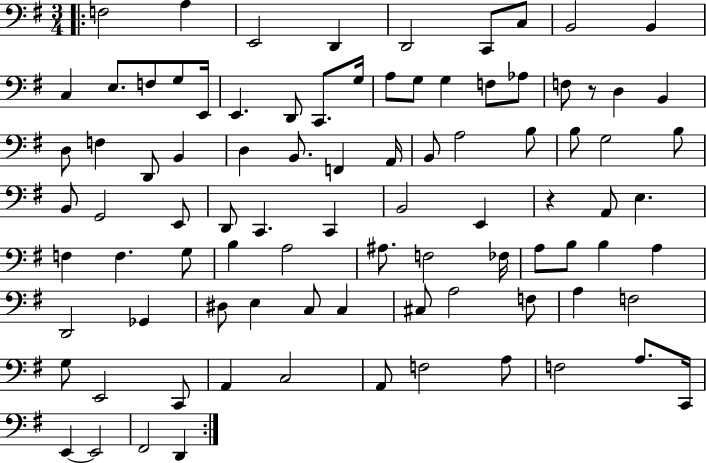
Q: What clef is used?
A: bass